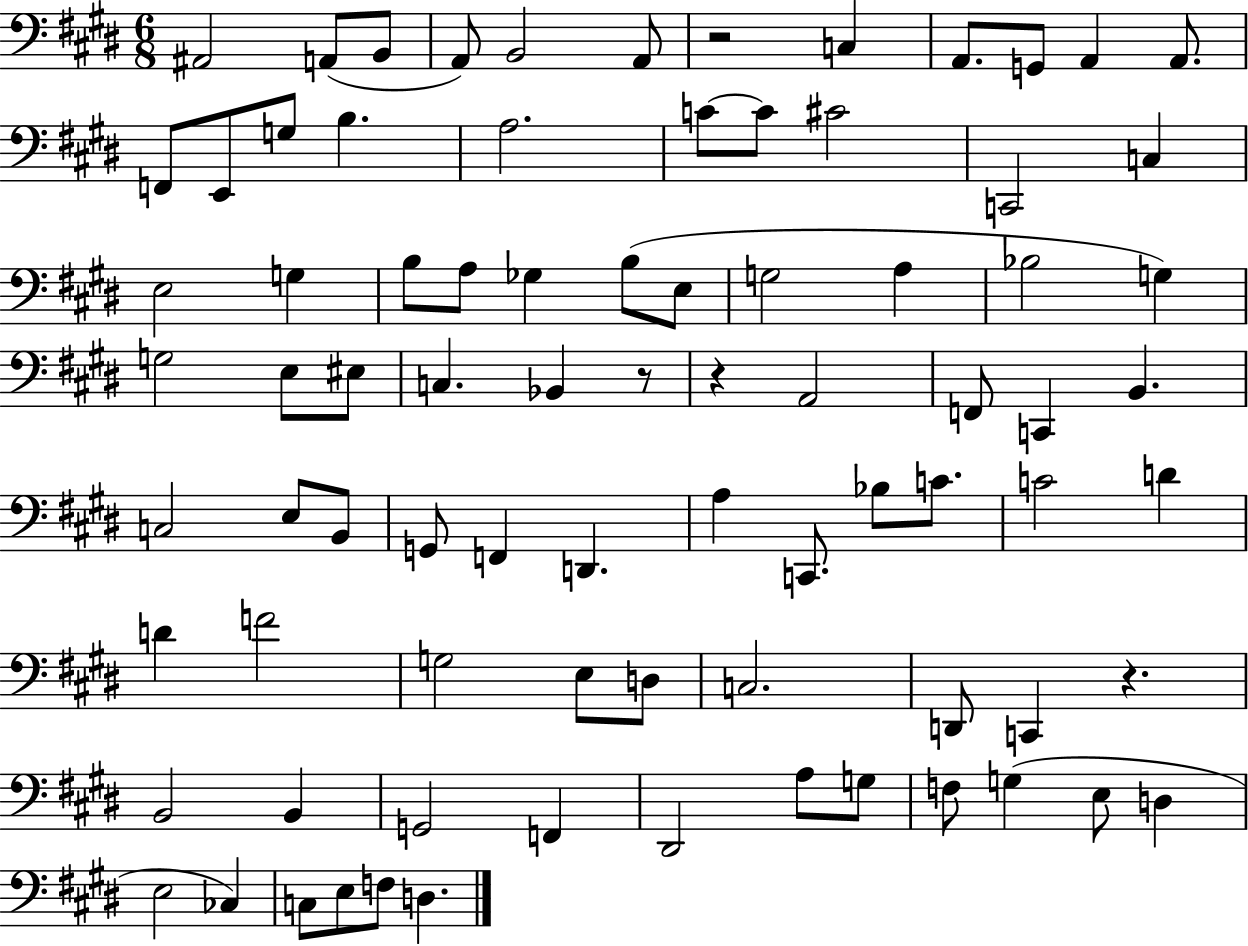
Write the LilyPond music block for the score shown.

{
  \clef bass
  \numericTimeSignature
  \time 6/8
  \key e \major
  ais,2 a,8( b,8 | a,8) b,2 a,8 | r2 c4 | a,8. g,8 a,4 a,8. | \break f,8 e,8 g8 b4. | a2. | c'8~ c'8 cis'2 | c,2 c4 | \break e2 g4 | b8 a8 ges4 b8( e8 | g2 a4 | bes2 g4) | \break g2 e8 eis8 | c4. bes,4 r8 | r4 a,2 | f,8 c,4 b,4. | \break c2 e8 b,8 | g,8 f,4 d,4. | a4 c,8. bes8 c'8. | c'2 d'4 | \break d'4 f'2 | g2 e8 d8 | c2. | d,8 c,4 r4. | \break b,2 b,4 | g,2 f,4 | dis,2 a8 g8 | f8 g4( e8 d4 | \break e2 ces4) | c8 e8 f8 d4. | \bar "|."
}